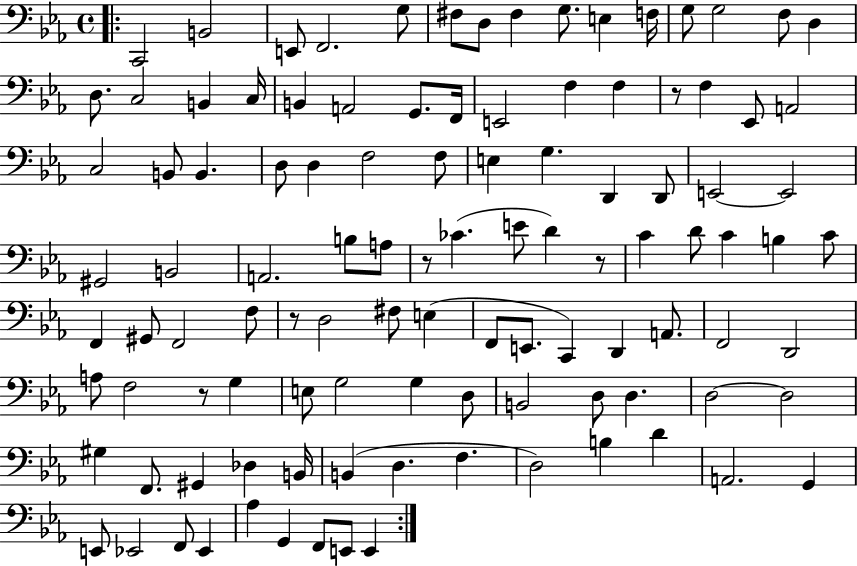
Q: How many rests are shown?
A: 5